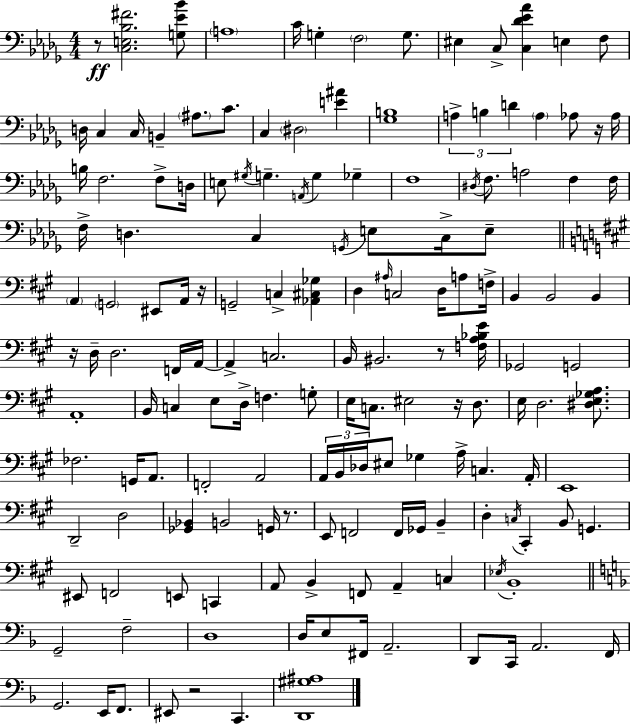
{
  \clef bass
  \numericTimeSignature
  \time 4/4
  \key bes \minor
  r8\ff <c e bes fis'>2. <g ees' bes'>8 | \parenthesize a1 | c'16 g4-. \parenthesize f2 g8. | eis4 c8-> <c des' ees' aes'>4 e4 f8 | \break d16 c4 c16 b,4-- \parenthesize ais8. c'8. | c4 \parenthesize dis2 <e' ais'>4 | <ges b>1 | \tuplet 3/2 { a4-> b4 d'4 } \parenthesize a4 aes8 r16 aes16 | \break b16 f2. f8-> d16 | e8 \acciaccatura { gis16 } g4.-- \acciaccatura { a,16 } g4 ges4-- | f1 | \acciaccatura { dis16 } f8. a2 f4 f16 | \break f16-> d4. c4 \acciaccatura { g,16 } e8 c16-> e8-- | \bar "||" \break \key a \major \parenthesize a,4 \parenthesize g,2 eis,8 a,16 r16 | g,2-- c4-> <aes, cis ges>4 | d4 \grace { ais16 } c2 d16 a8 f16-> | b,4 b,2 b,4 | \break r16 d16-- d2. f,16 a,16~ | a,4-> c2. | b,16 bis,2. r8 <f a bes e'>16 | ges,2 g,2 | \break a,1-. | b,16 c4 e8 d16-> f4. g8-. | e16 c8. eis2 r16 d8. | e16 d2. <dis e ges a>8. | \break fes2. g,16 a,8. | f,2-. a,2 | \tuplet 3/2 { a,16 b,16 des16 } eis8 ges4 a16-> c4. a,16-. | e,1 | \break d,2-- d2 | <ges, bes,>4 b,2 g,16 r8. | e,8 f,2 f,16 ges,16 b,4-- | d4-. \acciaccatura { c16 } cis,4-. b,8 g,4. | \break eis,8 f,2 e,8 c,4 | a,8 b,4-> f,8 a,4-- c4 | \acciaccatura { ees16 } b,1-. | \bar "||" \break \key f \major g,2-- f2-- | d1 | d16 e8 fis,16 a,2.-- | d,8 c,16 a,2. f,16 | \break g,2. e,16 f,8. | eis,8 r2 c,4. | <d, gis ais>1 | \bar "|."
}